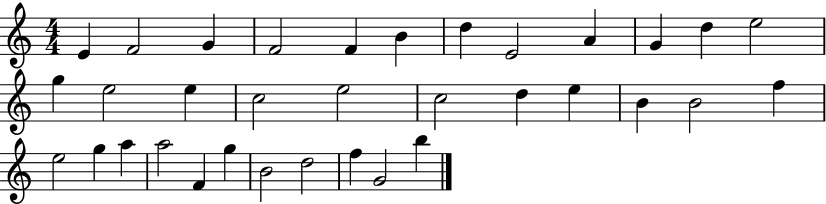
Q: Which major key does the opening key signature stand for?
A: C major